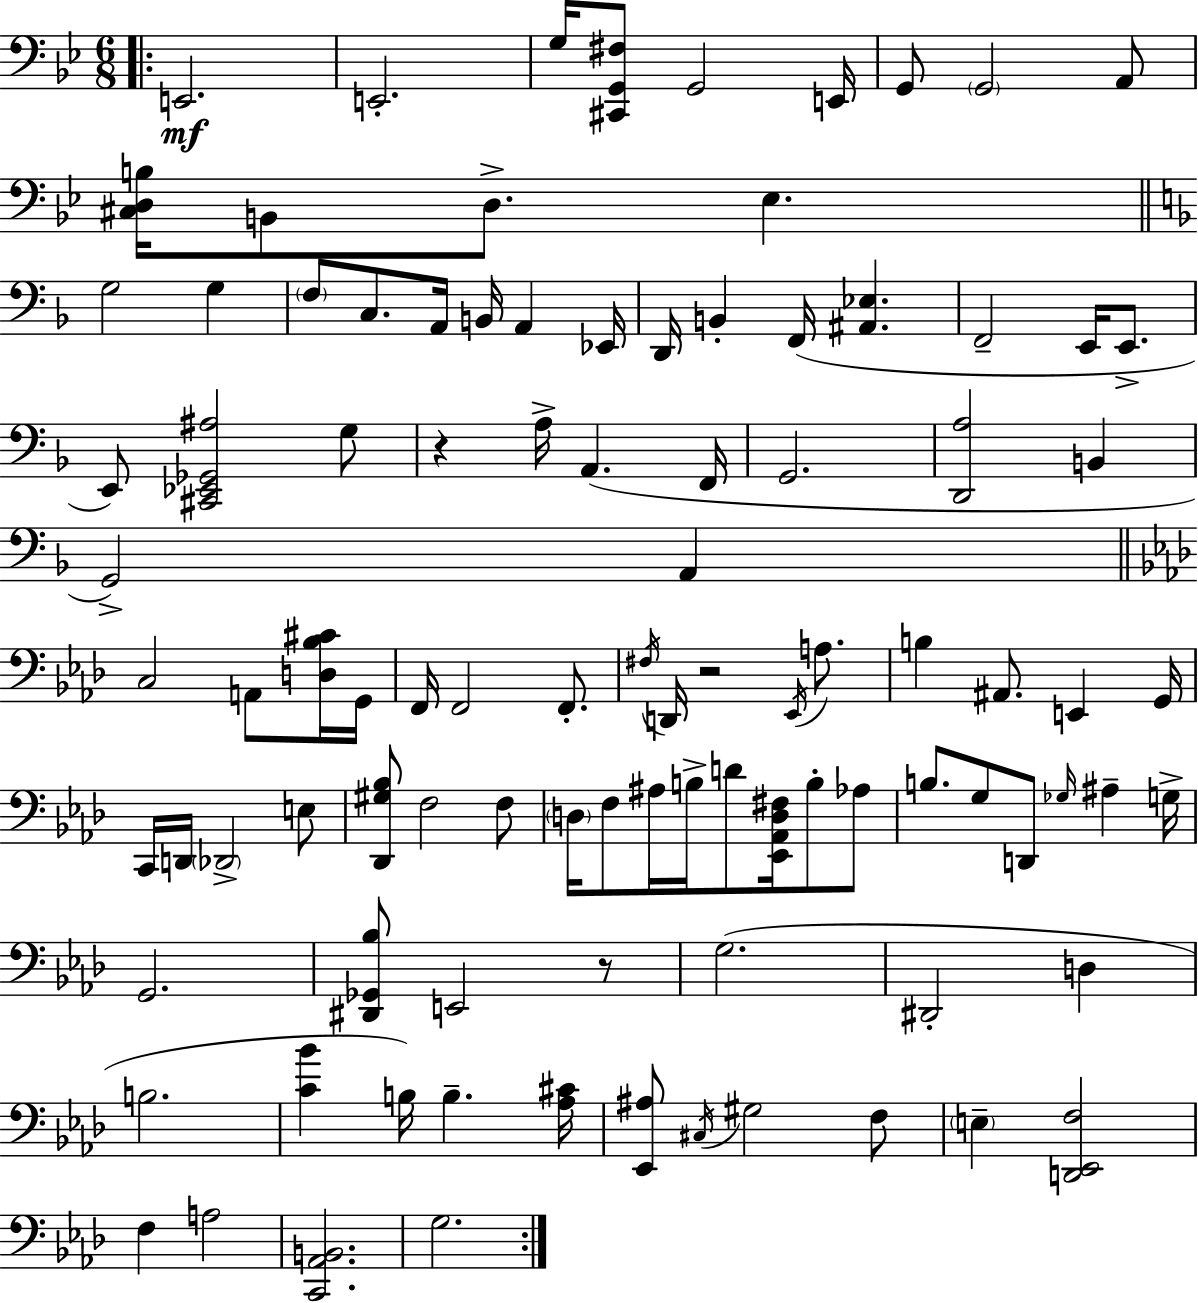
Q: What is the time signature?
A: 6/8